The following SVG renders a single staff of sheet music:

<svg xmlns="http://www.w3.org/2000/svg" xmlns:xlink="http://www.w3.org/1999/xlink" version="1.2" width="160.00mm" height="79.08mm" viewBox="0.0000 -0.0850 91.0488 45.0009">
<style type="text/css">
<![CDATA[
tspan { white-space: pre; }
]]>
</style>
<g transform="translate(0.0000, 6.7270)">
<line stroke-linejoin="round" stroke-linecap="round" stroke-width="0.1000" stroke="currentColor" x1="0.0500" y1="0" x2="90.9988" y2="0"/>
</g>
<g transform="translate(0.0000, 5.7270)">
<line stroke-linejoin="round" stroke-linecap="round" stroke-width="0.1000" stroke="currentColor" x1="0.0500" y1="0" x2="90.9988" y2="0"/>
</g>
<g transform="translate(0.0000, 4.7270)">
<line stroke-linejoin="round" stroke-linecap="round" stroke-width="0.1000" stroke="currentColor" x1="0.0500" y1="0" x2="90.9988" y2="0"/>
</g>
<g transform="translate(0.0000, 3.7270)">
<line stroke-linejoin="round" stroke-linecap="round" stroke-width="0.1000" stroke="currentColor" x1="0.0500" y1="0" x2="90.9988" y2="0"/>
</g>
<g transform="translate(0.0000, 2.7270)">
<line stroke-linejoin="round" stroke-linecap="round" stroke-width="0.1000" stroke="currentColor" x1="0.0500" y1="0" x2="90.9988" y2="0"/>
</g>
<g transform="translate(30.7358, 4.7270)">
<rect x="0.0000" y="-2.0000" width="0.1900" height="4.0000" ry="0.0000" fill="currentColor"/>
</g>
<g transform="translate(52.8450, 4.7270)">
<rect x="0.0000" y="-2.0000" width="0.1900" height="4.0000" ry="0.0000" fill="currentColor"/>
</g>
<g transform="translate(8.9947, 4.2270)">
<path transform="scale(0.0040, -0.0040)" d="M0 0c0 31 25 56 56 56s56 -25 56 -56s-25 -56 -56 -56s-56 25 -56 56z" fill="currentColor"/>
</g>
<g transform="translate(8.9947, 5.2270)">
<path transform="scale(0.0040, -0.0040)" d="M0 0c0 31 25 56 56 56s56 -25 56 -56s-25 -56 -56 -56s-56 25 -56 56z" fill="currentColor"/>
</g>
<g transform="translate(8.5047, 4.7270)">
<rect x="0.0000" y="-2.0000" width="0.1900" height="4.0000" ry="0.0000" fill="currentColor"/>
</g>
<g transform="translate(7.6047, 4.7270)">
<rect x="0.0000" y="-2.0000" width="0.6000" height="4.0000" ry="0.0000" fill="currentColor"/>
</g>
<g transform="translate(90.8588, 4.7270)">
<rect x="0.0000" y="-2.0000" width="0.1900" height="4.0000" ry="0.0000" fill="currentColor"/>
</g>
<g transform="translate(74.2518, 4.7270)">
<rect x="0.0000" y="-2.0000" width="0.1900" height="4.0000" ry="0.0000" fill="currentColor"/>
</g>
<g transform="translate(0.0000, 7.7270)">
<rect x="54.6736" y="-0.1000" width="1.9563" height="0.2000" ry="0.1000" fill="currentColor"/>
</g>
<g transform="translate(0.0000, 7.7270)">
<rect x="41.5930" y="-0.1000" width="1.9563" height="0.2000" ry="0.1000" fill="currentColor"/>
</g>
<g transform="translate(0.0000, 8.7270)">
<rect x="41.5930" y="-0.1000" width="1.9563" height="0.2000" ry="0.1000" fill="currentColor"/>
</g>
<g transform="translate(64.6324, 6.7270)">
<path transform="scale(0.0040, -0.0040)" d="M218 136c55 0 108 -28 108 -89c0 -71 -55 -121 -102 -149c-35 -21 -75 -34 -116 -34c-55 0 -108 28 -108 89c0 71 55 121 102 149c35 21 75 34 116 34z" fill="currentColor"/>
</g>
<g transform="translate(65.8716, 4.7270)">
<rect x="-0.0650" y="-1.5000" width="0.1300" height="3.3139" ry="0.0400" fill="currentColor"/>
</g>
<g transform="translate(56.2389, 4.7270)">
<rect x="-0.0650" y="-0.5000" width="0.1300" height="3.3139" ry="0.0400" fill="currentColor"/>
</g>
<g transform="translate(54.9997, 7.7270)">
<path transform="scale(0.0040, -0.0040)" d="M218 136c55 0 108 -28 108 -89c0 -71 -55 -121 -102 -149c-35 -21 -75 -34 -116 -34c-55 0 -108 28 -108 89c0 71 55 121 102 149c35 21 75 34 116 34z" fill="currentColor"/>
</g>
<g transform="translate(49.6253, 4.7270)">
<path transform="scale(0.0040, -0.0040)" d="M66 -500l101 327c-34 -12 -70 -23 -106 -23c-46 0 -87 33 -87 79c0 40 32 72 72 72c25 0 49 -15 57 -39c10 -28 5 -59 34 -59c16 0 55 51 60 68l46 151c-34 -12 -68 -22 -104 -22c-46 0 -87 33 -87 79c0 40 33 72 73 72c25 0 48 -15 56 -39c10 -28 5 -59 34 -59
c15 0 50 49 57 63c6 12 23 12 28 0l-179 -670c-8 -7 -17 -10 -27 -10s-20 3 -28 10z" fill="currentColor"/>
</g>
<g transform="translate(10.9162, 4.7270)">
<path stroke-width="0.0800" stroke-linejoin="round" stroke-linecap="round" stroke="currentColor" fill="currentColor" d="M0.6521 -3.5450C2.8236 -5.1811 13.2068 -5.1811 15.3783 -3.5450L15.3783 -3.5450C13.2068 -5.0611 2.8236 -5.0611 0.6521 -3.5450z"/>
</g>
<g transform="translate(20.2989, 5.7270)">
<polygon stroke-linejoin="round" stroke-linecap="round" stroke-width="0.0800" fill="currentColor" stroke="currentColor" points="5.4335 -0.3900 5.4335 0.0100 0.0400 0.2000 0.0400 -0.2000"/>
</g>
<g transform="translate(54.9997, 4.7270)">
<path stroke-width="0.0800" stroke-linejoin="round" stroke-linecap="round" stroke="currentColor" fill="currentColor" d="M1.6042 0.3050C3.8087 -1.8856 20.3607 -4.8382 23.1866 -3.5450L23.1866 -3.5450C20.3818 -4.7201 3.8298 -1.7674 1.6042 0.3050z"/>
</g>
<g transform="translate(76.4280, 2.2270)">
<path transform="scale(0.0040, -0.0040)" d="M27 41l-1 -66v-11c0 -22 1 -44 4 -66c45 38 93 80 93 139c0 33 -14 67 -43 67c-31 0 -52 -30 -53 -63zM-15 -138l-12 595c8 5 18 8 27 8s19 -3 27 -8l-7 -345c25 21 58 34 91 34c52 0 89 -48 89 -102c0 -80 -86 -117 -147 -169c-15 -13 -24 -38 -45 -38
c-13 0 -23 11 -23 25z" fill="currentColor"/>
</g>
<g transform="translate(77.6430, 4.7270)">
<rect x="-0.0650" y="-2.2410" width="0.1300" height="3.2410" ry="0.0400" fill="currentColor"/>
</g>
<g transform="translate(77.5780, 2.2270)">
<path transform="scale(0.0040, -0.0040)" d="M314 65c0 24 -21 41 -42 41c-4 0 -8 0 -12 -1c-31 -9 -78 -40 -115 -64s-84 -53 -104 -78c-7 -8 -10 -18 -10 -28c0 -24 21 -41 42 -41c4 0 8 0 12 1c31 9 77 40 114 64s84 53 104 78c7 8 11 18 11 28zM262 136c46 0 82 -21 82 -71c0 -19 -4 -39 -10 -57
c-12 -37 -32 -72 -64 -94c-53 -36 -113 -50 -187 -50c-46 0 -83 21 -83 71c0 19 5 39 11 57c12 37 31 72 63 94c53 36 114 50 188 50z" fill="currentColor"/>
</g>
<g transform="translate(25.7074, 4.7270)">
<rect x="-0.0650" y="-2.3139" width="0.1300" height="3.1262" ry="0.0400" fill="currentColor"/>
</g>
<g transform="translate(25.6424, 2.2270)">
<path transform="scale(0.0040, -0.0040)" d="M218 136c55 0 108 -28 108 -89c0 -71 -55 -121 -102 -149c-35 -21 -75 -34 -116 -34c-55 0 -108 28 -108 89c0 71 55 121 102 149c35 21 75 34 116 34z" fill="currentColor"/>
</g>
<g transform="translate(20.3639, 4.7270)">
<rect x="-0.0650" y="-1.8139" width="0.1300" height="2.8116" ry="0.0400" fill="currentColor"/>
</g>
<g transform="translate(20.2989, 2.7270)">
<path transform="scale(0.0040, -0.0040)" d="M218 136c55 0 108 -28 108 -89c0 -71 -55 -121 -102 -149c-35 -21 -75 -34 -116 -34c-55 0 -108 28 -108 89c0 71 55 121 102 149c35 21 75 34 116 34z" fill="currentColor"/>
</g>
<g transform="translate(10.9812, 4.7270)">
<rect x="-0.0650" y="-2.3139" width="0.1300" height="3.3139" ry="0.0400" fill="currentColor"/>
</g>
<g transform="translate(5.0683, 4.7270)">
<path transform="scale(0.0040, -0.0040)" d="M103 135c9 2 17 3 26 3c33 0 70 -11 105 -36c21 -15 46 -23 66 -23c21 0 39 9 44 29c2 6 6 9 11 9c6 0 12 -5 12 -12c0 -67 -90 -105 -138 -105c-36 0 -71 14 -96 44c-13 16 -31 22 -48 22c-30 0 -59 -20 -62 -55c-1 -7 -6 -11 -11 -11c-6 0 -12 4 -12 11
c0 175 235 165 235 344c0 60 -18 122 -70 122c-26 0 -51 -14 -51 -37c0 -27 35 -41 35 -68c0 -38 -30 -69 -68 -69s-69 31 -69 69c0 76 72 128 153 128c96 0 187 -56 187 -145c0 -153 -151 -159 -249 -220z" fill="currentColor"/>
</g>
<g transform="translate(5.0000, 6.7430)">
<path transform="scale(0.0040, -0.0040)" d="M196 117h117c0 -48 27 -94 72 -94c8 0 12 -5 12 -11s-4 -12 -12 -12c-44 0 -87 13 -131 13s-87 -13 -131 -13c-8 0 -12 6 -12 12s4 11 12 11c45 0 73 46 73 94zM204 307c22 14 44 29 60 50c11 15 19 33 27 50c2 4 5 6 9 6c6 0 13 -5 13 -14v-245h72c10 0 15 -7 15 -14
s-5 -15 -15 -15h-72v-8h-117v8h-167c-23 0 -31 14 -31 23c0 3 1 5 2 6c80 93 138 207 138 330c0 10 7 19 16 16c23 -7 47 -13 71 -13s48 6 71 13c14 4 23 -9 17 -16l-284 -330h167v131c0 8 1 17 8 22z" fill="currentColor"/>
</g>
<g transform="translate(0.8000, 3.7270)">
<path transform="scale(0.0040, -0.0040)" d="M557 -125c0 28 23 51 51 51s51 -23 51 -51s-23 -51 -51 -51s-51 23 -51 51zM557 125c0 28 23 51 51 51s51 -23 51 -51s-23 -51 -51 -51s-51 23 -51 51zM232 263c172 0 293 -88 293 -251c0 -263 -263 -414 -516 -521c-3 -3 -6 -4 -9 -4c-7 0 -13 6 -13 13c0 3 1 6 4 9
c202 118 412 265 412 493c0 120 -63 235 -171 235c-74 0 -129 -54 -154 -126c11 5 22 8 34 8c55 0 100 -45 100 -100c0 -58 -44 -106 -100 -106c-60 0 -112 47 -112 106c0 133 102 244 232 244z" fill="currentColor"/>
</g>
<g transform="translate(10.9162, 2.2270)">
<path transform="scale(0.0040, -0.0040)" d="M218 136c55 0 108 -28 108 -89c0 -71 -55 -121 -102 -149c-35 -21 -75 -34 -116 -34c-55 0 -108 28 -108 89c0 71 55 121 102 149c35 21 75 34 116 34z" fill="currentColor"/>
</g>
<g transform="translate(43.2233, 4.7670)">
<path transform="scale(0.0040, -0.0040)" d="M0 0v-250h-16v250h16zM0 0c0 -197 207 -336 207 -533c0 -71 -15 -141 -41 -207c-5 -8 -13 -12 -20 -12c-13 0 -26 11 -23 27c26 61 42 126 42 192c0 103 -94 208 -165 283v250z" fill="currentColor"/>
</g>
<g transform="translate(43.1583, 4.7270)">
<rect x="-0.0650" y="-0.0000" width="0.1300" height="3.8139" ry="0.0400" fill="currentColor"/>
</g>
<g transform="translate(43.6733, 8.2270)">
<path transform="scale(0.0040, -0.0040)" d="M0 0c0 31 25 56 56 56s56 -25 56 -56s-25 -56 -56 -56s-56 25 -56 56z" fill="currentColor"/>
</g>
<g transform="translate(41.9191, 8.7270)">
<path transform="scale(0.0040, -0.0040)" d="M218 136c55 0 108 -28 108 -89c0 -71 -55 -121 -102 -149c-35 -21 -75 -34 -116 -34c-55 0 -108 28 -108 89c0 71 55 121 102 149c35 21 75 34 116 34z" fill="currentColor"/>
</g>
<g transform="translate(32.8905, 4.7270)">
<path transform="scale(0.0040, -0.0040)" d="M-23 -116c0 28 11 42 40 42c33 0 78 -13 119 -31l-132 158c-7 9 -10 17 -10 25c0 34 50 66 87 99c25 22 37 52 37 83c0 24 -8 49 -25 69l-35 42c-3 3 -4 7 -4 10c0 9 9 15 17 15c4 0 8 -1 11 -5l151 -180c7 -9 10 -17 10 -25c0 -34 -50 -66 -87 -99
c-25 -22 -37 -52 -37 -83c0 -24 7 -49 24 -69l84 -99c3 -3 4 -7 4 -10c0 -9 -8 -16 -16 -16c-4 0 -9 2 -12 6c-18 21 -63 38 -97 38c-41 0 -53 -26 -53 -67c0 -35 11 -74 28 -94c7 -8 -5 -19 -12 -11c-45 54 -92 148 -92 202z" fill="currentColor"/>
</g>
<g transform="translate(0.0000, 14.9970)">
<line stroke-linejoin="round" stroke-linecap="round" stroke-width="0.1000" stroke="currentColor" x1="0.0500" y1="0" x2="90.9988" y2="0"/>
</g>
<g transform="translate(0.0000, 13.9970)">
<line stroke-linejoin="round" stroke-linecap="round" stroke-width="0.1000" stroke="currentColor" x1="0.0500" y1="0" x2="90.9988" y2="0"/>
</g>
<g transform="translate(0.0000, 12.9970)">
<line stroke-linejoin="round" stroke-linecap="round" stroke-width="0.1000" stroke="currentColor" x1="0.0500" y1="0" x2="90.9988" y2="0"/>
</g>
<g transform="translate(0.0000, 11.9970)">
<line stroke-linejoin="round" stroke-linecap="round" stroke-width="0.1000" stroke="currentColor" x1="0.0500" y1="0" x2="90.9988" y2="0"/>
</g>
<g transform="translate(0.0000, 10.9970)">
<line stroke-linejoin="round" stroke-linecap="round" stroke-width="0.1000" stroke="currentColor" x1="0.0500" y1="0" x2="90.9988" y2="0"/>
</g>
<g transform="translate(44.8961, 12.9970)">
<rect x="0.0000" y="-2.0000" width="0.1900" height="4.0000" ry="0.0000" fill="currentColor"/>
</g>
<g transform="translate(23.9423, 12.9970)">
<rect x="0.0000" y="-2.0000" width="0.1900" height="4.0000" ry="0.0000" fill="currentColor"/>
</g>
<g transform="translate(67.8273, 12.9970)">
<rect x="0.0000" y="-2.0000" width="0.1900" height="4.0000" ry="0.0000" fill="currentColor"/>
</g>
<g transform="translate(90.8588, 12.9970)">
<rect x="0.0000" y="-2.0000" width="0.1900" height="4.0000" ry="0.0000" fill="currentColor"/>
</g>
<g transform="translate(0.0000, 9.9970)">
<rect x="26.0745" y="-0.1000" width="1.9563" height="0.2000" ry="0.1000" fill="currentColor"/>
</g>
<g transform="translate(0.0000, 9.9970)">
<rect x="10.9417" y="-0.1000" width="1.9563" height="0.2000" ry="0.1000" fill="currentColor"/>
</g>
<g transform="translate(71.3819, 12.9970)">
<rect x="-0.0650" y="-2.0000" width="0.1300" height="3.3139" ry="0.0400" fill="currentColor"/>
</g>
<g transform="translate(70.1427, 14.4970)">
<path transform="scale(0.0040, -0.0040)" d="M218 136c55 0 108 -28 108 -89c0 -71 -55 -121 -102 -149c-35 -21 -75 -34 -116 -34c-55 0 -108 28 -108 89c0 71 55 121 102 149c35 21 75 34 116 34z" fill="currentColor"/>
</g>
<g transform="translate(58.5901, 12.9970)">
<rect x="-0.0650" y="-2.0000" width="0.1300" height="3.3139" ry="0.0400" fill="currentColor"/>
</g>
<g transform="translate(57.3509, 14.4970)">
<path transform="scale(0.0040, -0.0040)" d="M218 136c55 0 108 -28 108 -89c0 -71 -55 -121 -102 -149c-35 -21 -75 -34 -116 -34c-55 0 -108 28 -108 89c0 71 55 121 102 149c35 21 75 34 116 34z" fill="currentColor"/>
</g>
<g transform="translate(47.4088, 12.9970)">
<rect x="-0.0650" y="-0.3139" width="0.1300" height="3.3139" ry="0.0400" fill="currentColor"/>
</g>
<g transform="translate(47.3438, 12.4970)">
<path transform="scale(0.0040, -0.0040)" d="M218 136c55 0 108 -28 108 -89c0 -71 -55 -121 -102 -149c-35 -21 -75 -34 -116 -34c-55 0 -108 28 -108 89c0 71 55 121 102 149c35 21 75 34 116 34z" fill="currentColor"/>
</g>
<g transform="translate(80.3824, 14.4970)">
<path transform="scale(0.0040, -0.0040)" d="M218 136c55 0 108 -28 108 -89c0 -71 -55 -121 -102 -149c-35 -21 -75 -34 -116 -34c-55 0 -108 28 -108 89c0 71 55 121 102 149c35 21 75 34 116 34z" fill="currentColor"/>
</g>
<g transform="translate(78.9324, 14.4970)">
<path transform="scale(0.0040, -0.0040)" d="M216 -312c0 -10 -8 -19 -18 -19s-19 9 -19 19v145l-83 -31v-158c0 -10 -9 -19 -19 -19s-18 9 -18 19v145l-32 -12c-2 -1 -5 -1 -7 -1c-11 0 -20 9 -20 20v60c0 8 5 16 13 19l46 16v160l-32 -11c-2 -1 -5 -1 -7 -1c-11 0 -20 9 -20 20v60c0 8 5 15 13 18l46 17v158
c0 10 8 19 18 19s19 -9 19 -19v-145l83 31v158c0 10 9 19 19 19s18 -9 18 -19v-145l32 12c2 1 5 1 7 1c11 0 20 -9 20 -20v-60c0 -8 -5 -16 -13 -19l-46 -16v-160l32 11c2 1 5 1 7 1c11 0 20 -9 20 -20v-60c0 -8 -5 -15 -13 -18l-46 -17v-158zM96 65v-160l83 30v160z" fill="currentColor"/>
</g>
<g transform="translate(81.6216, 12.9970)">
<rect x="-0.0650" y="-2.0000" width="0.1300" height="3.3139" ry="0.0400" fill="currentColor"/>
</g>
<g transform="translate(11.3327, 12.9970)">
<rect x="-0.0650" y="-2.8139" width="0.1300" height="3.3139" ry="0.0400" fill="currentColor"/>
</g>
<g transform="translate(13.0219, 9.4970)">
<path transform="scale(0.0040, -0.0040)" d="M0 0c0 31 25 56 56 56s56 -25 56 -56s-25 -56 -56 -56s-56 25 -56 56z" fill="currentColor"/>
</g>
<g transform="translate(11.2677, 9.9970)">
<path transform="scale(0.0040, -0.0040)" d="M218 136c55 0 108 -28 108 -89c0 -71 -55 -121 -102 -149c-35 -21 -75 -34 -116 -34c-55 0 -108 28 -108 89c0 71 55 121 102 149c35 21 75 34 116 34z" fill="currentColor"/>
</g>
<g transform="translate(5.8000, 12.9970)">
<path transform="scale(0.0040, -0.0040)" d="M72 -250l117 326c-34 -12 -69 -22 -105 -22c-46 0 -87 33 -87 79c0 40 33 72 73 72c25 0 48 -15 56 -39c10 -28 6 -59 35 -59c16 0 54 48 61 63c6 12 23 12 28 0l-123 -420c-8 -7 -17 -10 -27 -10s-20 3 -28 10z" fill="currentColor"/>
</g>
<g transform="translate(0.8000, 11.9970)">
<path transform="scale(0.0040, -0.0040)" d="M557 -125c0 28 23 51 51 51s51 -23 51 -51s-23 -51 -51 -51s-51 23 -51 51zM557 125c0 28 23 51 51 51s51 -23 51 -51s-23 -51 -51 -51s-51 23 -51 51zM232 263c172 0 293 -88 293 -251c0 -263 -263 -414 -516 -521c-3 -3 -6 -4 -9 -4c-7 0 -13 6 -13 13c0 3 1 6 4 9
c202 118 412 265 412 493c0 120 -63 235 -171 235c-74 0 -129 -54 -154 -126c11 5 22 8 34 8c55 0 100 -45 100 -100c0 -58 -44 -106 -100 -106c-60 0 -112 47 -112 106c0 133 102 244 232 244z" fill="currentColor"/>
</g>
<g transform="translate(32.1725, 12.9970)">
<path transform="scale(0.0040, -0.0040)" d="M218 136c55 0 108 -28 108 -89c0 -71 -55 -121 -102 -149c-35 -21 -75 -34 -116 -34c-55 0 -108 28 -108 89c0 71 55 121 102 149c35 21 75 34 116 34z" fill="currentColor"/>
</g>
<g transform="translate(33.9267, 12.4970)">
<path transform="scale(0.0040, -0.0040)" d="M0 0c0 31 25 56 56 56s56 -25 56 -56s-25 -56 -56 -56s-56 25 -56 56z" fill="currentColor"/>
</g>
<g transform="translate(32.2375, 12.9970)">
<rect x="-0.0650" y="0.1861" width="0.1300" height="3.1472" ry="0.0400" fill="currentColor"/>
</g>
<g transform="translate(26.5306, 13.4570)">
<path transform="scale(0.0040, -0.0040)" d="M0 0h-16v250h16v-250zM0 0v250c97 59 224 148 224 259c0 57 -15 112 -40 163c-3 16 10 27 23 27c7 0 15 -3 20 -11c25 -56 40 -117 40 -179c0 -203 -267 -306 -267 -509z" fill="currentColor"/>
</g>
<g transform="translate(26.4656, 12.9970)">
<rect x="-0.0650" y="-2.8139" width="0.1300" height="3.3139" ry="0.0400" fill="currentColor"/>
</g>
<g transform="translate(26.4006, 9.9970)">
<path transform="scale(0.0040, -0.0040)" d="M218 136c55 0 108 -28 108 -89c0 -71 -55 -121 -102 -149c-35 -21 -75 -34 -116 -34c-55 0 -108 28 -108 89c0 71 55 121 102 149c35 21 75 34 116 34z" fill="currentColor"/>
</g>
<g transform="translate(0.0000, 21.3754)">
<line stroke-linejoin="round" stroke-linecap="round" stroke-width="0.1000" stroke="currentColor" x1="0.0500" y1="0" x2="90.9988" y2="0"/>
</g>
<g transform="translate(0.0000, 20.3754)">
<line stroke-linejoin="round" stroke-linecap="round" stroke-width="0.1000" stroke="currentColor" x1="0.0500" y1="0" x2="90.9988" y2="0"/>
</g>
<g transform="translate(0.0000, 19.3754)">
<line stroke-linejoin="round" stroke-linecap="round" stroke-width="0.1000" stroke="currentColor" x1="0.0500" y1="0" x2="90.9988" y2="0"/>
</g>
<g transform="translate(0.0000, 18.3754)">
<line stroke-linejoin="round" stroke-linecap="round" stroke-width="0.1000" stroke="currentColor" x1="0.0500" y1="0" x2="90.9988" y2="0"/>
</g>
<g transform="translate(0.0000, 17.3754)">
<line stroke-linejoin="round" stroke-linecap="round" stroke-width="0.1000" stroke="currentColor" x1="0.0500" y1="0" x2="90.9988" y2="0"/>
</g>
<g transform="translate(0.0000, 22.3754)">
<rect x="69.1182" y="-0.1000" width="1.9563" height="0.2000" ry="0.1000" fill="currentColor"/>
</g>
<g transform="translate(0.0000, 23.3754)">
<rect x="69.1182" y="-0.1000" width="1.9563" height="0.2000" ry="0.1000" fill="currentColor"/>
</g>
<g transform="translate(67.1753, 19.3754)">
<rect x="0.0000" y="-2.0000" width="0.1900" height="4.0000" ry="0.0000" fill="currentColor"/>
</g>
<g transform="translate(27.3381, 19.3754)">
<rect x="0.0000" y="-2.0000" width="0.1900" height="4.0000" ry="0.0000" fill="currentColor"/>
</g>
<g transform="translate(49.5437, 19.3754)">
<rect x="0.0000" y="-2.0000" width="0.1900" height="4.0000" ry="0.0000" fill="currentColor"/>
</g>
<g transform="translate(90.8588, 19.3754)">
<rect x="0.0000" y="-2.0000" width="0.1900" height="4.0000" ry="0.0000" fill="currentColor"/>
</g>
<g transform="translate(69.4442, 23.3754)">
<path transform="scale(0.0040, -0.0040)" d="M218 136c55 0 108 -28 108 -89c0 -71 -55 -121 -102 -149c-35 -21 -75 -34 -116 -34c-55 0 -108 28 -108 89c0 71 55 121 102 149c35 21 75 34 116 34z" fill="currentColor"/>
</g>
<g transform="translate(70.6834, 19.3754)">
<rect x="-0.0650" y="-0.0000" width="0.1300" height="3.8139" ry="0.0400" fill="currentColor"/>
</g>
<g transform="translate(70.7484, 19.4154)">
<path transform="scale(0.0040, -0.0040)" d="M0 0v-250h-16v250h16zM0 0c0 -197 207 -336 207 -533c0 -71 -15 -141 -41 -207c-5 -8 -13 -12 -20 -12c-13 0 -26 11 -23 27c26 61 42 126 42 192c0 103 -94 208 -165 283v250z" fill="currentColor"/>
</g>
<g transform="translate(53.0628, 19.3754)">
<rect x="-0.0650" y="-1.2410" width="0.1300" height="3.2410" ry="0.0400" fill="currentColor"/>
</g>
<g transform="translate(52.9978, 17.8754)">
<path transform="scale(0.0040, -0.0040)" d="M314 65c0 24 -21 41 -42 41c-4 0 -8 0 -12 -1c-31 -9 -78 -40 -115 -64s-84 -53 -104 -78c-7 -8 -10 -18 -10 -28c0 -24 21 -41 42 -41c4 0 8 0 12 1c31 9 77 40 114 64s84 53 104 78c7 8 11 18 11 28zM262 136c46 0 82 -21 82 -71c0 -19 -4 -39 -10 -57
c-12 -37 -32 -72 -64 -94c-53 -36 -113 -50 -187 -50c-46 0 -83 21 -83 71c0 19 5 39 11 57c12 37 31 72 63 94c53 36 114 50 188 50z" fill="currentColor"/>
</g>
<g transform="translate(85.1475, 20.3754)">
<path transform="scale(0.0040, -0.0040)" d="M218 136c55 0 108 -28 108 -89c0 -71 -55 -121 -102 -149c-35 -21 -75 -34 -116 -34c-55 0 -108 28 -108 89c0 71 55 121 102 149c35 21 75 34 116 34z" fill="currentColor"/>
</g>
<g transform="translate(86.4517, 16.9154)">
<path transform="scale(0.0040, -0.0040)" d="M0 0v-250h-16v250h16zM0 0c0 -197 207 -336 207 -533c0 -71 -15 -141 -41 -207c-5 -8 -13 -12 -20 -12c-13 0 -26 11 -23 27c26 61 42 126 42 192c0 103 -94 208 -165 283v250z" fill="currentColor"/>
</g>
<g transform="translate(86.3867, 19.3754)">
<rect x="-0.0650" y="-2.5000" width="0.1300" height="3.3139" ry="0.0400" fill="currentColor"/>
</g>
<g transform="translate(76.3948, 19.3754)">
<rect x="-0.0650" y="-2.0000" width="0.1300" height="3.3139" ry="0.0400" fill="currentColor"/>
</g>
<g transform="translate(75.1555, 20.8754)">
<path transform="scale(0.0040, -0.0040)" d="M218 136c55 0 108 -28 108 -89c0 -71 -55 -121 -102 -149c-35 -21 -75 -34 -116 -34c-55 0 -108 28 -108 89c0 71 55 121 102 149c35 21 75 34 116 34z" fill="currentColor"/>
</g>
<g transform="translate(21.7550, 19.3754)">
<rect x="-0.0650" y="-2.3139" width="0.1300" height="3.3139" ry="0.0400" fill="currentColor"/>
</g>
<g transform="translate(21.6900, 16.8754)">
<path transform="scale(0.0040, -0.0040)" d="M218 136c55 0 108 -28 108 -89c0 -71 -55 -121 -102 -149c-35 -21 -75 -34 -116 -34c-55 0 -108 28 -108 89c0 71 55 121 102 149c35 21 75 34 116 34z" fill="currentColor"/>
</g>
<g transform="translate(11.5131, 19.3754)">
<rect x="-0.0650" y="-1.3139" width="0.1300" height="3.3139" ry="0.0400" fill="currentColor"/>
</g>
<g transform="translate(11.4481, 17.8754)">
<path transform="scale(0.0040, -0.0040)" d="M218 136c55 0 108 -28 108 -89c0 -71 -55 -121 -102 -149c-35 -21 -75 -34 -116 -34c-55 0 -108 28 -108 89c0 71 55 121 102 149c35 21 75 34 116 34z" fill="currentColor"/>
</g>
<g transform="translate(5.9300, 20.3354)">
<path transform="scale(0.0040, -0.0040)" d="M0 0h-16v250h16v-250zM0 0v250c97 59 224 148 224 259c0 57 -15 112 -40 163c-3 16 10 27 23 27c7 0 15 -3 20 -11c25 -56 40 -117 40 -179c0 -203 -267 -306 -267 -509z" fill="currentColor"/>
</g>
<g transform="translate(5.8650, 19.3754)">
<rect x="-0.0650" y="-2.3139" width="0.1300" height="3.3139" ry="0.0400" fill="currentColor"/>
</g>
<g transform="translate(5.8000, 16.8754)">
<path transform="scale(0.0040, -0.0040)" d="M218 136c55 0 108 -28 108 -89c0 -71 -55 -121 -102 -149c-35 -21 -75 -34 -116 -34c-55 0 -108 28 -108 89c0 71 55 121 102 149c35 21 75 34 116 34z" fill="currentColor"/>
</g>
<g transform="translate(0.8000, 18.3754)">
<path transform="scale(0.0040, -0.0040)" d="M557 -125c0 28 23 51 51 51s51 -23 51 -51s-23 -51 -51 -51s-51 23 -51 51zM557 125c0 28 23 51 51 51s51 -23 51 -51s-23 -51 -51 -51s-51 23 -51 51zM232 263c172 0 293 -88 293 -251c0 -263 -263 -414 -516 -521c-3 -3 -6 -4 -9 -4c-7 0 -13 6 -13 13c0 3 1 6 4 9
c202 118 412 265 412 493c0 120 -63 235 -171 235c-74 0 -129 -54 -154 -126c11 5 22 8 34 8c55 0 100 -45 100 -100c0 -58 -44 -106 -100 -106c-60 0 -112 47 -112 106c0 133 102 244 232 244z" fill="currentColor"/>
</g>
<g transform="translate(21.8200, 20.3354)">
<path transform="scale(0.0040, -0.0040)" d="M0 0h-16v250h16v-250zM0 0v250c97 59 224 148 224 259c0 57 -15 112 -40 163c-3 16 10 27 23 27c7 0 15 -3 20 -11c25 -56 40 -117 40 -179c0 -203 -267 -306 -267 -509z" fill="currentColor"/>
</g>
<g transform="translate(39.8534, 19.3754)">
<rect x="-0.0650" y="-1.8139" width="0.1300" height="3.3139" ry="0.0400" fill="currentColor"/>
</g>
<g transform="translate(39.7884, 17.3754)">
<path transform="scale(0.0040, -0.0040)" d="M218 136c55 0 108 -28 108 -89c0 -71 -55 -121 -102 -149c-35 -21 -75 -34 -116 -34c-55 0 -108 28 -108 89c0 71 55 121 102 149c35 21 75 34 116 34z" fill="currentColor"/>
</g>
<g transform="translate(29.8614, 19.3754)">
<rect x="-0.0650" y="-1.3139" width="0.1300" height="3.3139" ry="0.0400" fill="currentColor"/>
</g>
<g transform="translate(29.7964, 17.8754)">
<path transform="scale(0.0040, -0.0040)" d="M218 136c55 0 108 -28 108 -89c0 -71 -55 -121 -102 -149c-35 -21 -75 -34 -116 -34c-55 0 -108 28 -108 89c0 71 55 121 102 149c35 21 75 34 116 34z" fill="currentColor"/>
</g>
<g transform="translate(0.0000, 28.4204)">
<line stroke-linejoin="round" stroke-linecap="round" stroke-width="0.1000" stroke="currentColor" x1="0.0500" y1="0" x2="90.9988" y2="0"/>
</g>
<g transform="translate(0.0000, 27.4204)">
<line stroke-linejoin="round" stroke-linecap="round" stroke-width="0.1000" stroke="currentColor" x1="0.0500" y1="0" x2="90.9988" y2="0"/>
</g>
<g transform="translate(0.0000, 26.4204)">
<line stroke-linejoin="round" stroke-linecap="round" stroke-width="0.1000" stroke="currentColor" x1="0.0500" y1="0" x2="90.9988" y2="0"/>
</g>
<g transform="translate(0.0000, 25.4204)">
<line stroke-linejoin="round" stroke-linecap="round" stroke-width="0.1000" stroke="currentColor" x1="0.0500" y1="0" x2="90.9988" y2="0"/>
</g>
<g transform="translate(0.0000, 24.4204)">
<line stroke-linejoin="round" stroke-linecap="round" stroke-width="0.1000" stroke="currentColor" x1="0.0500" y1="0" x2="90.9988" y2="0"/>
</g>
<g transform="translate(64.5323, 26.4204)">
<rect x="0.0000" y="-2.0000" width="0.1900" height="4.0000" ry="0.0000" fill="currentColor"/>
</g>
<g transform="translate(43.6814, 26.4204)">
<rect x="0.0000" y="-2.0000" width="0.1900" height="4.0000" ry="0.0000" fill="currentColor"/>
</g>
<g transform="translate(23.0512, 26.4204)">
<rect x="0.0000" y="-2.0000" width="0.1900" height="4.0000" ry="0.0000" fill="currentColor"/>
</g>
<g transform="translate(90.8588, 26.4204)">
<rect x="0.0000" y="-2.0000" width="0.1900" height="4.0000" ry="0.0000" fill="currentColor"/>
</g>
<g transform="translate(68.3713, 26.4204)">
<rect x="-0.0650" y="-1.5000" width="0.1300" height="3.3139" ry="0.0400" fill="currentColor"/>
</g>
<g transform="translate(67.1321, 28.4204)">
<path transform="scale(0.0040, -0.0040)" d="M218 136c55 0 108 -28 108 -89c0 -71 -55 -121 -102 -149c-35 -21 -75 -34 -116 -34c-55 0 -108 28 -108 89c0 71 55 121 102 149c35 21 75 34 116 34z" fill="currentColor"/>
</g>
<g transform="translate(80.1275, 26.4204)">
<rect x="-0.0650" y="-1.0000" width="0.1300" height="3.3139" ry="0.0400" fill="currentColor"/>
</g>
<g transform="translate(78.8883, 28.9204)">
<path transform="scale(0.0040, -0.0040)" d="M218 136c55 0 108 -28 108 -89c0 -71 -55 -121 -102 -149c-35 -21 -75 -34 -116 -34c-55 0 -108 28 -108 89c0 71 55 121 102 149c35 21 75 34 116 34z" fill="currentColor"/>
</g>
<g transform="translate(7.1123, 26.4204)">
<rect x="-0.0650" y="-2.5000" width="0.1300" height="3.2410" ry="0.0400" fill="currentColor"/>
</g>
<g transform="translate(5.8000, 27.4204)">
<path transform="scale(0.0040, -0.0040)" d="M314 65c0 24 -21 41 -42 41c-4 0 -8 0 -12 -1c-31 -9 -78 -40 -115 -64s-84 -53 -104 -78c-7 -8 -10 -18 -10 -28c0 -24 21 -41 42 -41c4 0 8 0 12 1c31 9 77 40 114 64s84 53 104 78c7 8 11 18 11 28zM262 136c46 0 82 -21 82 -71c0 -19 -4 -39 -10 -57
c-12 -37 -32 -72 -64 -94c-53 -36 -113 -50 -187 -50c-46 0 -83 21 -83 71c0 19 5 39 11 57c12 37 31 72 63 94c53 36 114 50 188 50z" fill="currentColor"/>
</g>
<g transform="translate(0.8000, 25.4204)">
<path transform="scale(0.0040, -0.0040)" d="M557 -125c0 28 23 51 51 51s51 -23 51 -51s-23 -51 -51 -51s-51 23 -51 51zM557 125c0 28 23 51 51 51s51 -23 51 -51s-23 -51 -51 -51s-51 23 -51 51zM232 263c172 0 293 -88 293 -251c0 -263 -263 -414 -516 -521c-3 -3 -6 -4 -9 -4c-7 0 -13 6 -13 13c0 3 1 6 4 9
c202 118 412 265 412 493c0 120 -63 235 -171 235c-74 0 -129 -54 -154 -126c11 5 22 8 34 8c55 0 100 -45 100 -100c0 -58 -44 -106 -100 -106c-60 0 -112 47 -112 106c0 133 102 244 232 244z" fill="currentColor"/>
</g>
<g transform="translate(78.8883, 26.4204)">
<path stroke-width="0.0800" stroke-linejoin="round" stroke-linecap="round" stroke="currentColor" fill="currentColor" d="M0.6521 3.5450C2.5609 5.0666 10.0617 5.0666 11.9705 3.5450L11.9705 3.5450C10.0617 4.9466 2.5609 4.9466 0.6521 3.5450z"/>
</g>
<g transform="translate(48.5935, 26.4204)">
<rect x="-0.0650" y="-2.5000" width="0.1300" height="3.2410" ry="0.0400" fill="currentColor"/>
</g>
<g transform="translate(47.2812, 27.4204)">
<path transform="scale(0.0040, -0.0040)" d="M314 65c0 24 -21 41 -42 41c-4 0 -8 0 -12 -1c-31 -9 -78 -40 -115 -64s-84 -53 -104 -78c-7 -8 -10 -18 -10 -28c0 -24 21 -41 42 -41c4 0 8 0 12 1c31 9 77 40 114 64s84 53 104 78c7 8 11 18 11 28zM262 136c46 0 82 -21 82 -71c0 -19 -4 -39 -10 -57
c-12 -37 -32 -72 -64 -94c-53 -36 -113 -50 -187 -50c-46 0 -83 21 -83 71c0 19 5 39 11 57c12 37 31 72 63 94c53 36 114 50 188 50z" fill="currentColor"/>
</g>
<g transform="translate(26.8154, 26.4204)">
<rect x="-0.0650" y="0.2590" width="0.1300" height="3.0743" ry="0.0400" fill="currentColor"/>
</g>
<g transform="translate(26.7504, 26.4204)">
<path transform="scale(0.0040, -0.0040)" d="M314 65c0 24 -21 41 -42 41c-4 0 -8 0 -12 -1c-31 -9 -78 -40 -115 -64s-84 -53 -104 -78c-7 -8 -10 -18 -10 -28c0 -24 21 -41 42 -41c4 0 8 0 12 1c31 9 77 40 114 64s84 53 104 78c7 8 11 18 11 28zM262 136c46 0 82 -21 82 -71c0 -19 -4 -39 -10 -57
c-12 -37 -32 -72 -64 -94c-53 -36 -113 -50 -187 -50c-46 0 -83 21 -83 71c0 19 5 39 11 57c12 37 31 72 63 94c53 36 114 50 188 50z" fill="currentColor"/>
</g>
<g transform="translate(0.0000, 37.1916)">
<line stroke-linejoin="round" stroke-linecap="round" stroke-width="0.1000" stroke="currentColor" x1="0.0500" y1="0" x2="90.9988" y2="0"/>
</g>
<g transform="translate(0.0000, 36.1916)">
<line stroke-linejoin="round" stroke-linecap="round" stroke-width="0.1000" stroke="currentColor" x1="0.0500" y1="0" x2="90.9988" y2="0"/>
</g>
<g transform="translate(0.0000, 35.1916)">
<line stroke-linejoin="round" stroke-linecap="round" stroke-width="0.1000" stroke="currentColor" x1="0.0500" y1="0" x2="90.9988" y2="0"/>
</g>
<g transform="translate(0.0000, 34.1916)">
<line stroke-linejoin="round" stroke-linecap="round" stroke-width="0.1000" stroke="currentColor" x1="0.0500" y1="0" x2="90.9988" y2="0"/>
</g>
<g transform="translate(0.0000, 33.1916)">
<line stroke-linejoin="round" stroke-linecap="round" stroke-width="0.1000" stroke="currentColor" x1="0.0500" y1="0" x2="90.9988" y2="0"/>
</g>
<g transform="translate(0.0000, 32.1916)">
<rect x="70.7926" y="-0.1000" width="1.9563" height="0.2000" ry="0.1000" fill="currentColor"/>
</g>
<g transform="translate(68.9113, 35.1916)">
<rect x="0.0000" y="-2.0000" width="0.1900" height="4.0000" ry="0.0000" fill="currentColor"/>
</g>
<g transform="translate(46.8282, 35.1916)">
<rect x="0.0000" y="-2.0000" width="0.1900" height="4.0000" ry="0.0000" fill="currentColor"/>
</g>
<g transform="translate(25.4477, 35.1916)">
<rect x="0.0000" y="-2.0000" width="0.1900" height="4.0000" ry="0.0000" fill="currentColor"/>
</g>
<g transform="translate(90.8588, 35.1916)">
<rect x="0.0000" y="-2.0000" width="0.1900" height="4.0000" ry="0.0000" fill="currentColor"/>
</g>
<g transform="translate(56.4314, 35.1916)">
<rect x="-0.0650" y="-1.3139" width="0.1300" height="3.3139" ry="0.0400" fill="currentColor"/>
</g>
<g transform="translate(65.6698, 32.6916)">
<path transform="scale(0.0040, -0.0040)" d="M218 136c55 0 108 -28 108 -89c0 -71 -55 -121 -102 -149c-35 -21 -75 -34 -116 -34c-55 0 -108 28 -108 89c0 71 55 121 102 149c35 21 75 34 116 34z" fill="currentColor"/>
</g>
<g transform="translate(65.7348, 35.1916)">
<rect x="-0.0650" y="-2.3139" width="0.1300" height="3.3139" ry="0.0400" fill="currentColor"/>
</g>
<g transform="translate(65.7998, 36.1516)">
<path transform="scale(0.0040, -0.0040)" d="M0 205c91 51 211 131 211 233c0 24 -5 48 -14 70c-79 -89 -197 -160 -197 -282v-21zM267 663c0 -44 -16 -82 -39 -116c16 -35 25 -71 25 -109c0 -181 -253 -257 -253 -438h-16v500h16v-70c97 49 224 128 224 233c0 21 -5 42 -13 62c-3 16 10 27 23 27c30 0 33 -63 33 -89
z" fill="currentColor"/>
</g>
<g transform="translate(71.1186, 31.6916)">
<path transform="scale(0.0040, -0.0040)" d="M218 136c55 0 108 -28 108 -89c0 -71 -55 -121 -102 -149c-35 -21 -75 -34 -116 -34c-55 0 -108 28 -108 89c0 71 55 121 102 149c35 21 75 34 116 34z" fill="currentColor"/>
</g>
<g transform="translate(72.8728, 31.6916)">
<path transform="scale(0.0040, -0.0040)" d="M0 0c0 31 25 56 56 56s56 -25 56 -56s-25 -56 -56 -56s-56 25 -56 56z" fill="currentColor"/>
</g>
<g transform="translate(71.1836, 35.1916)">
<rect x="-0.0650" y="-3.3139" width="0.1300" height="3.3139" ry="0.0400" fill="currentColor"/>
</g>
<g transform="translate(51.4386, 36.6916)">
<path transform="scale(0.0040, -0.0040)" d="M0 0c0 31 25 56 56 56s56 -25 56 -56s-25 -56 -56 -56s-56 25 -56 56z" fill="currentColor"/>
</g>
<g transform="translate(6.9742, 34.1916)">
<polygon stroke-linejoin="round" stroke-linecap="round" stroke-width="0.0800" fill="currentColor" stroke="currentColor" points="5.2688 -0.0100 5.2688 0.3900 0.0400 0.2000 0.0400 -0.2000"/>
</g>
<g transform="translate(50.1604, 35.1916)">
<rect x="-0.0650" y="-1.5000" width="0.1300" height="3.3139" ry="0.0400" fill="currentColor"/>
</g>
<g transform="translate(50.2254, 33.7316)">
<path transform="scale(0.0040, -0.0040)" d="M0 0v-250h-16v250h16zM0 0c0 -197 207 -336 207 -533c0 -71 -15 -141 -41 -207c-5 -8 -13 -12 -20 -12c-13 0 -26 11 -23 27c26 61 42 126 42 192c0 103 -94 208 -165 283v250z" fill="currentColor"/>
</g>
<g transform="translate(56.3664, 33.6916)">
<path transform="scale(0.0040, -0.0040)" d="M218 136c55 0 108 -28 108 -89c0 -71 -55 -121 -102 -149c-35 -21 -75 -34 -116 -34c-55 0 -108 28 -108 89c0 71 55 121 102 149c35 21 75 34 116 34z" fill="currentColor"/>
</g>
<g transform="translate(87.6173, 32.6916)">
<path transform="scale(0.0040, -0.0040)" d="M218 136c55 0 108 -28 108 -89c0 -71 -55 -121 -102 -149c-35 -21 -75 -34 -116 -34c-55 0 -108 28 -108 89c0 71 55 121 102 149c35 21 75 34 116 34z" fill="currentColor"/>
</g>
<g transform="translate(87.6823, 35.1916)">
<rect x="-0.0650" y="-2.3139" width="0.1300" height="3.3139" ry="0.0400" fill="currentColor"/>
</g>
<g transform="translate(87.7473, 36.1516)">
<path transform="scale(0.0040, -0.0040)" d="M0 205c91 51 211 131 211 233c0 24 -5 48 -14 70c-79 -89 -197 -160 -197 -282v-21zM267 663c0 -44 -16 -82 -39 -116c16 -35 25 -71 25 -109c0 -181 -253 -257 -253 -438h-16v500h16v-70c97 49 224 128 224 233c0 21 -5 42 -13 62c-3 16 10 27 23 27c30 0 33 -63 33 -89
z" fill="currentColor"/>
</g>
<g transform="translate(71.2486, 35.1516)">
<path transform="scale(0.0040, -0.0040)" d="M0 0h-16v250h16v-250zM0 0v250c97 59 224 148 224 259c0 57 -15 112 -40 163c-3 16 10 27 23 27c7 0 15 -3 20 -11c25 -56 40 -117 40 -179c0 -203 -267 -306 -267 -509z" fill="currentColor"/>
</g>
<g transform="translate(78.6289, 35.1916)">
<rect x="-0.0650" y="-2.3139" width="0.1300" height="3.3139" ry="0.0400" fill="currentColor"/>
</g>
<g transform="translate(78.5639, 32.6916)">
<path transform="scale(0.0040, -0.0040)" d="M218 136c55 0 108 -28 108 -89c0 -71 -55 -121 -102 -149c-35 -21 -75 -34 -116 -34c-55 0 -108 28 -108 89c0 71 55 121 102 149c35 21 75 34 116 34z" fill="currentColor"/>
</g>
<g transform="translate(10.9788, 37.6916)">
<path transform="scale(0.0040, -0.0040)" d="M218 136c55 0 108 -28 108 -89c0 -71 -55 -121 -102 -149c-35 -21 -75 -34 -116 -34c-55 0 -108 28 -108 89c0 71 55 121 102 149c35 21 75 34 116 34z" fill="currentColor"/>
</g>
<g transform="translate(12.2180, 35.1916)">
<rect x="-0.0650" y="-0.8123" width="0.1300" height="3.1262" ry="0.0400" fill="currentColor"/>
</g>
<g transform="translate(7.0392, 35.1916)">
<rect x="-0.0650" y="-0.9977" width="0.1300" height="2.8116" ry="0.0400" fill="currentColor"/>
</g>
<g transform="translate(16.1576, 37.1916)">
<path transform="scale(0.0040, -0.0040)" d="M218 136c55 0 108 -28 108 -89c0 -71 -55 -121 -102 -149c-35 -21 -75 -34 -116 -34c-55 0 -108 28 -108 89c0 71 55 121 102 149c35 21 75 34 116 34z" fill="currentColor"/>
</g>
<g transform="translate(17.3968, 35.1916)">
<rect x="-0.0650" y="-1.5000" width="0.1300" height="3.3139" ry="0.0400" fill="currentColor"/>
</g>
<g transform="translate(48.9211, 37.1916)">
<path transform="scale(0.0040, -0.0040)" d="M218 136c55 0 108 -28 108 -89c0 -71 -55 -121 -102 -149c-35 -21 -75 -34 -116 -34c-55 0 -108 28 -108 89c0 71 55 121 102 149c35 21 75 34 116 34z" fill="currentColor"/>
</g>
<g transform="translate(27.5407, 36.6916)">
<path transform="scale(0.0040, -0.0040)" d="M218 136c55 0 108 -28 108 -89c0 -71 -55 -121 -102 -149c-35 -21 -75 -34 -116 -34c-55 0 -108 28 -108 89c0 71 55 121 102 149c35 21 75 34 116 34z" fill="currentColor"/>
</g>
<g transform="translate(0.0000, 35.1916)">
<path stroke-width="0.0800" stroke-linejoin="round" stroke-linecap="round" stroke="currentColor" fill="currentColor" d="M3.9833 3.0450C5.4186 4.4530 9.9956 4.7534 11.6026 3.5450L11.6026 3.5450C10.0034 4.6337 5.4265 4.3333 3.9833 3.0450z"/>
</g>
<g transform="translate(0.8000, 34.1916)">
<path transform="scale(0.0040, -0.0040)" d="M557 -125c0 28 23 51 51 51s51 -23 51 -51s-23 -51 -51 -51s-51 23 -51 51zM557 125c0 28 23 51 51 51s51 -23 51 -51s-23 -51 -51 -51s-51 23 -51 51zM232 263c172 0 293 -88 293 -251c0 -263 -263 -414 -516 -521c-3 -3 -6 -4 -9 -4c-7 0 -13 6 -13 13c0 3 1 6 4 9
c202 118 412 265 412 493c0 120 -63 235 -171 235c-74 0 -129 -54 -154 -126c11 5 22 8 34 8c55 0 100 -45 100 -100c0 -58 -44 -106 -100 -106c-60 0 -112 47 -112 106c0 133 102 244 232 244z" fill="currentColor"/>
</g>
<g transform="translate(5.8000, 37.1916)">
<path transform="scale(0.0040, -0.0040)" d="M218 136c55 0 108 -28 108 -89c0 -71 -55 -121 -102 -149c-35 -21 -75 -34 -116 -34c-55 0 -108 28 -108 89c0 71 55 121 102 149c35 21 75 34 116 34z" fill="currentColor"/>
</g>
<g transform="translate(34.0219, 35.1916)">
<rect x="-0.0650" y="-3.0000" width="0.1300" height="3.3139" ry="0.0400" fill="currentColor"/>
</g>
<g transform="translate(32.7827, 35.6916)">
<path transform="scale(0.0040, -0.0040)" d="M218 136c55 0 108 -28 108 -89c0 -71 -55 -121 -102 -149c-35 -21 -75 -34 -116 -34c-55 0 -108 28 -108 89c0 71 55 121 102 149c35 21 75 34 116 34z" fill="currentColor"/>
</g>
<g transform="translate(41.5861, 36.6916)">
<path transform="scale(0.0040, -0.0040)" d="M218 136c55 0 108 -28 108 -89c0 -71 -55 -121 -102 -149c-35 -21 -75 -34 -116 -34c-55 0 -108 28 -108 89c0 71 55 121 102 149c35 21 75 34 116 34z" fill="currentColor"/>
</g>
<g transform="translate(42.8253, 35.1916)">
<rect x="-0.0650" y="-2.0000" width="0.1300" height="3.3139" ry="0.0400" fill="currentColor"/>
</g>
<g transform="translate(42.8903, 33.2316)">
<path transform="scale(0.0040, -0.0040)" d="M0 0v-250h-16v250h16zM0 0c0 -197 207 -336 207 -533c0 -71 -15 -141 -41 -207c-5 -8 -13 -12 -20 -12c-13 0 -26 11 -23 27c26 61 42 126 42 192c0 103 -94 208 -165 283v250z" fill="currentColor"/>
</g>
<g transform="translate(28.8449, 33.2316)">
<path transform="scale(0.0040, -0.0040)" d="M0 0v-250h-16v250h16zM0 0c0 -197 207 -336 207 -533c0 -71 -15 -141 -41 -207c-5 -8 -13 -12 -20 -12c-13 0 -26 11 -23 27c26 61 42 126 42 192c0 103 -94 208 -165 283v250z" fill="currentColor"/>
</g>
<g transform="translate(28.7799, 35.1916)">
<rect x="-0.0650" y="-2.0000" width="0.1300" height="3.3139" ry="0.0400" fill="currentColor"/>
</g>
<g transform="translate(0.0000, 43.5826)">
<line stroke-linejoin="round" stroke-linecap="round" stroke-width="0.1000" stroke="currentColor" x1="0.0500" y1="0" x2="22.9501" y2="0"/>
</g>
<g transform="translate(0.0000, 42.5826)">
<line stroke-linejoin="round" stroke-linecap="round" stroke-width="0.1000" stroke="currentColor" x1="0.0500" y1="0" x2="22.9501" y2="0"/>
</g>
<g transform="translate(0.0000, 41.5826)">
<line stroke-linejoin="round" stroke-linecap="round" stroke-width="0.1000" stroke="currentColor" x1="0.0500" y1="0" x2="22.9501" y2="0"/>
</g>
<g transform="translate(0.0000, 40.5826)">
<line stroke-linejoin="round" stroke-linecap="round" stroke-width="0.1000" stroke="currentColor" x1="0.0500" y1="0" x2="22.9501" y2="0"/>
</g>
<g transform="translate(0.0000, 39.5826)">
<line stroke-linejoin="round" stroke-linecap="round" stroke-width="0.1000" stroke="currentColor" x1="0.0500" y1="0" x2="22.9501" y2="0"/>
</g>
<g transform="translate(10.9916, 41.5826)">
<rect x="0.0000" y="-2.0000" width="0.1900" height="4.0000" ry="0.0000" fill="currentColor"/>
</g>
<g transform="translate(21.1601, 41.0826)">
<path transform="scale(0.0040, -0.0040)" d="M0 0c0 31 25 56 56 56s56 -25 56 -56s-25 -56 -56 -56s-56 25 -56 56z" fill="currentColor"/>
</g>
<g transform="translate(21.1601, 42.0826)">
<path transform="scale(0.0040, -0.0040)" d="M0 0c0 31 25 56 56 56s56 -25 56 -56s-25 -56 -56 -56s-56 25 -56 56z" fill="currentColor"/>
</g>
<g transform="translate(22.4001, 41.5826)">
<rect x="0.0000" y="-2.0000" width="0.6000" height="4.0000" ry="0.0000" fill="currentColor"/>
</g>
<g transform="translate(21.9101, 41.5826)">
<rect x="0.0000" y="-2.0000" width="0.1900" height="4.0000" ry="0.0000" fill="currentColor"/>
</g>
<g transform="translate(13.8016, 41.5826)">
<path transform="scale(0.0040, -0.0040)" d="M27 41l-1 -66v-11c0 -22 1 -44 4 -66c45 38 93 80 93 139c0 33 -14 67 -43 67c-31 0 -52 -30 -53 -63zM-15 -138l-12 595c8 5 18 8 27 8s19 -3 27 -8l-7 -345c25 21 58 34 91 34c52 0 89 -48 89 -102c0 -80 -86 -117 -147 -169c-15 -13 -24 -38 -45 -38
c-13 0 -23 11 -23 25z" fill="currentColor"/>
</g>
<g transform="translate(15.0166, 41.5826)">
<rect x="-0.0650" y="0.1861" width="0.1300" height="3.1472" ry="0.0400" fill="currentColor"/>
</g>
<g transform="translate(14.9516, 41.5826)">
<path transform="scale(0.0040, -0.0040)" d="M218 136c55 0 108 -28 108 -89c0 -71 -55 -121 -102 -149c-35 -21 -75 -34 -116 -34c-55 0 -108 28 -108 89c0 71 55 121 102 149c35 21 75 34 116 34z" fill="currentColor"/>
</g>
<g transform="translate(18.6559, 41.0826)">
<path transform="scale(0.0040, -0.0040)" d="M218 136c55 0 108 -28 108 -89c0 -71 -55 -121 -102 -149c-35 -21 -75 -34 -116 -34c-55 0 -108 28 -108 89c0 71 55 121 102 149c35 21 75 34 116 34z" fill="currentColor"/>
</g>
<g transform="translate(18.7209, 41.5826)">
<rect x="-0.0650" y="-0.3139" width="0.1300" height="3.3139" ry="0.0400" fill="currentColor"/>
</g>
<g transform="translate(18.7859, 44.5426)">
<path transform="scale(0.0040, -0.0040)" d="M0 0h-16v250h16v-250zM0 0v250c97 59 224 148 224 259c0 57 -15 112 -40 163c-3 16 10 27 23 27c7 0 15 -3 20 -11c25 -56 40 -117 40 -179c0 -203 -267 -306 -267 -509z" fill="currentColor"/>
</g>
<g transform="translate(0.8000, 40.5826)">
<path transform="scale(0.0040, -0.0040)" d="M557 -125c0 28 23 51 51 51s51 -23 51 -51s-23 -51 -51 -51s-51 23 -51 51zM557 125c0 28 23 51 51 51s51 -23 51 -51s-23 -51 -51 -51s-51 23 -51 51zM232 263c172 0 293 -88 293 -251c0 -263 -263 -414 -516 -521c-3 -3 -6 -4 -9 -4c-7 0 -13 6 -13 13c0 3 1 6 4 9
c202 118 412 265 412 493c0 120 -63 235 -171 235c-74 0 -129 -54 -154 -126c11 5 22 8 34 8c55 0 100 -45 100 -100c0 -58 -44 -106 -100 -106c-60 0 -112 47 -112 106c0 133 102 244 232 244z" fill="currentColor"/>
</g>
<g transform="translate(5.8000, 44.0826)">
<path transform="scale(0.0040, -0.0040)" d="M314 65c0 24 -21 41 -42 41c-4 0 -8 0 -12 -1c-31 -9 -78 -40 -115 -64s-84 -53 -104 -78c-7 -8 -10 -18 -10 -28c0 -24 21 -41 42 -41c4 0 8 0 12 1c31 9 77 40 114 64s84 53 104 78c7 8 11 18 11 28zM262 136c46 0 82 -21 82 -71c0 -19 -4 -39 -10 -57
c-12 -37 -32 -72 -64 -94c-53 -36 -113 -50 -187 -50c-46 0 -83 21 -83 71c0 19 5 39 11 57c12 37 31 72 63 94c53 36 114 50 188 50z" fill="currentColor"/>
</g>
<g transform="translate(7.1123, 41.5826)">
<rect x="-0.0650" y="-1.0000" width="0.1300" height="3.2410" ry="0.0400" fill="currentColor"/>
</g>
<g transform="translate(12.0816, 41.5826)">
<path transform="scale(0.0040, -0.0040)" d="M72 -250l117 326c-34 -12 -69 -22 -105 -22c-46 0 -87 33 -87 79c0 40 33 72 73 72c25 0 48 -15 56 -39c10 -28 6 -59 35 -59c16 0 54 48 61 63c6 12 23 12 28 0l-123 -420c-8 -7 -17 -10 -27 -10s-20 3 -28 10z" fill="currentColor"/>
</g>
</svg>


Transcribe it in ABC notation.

X:1
T:
M:2/4
L:1/8
K:C clef=bass
|: (B,2 A, B,) | z2 C,,3/2 z/2 | (E,,2 G,,2 | _B,4) |
z C3 | C D,3 | E,2 A,,2 | A,,2 ^A,,2 |
B, G,2 B, | G,2 A,2 | G,4 | C,, A,,2 B,, |
B,,4 | D,4 | B,,4 | G,,2 (F,,2 |
G,, F,,) G,,2 | A,, C,2 A,, | G,,3/2 G,2 B,/2 | D3/2 B,2 B,/2 |
F,,4 | z _D,2 E, :|